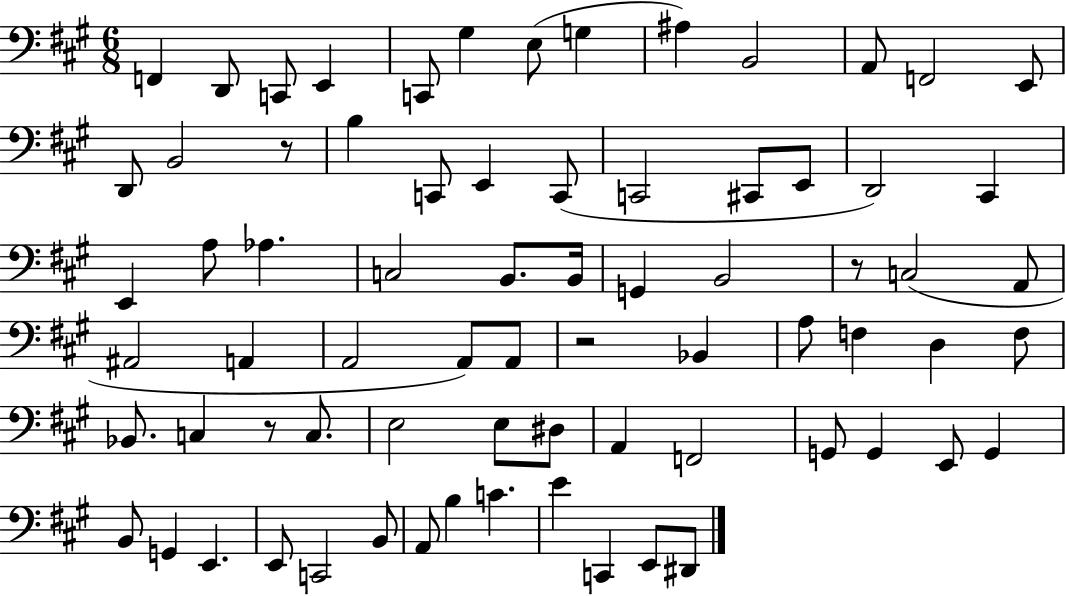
F2/q D2/e C2/e E2/q C2/e G#3/q E3/e G3/q A#3/q B2/h A2/e F2/h E2/e D2/e B2/h R/e B3/q C2/e E2/q C2/e C2/h C#2/e E2/e D2/h C#2/q E2/q A3/e Ab3/q. C3/h B2/e. B2/s G2/q B2/h R/e C3/h A2/e A#2/h A2/q A2/h A2/e A2/e R/h Bb2/q A3/e F3/q D3/q F3/e Bb2/e. C3/q R/e C3/e. E3/h E3/e D#3/e A2/q F2/h G2/e G2/q E2/e G2/q B2/e G2/q E2/q. E2/e C2/h B2/e A2/e B3/q C4/q. E4/q C2/q E2/e D#2/e